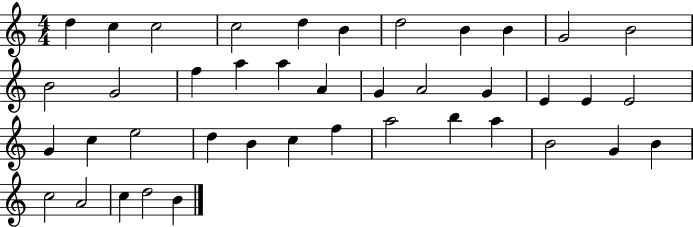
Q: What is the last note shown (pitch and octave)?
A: B4